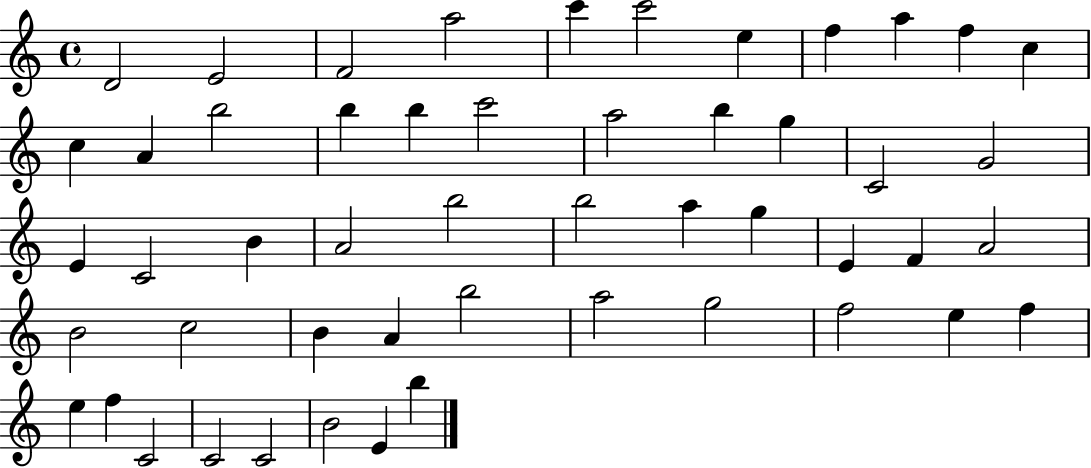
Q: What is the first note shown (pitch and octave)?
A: D4